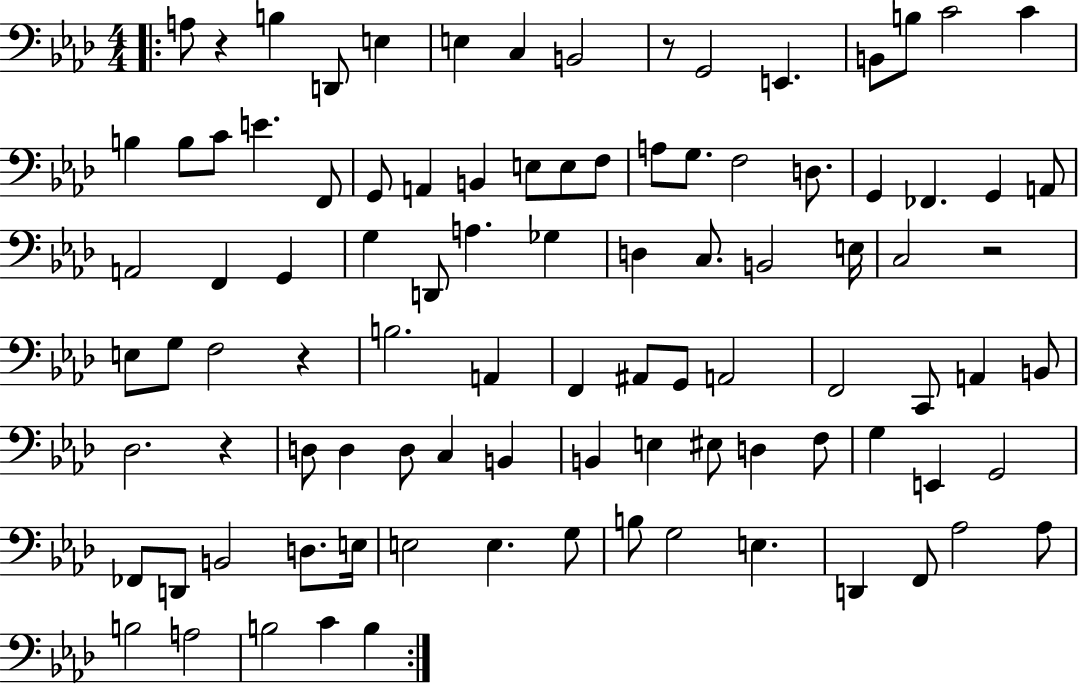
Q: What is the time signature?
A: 4/4